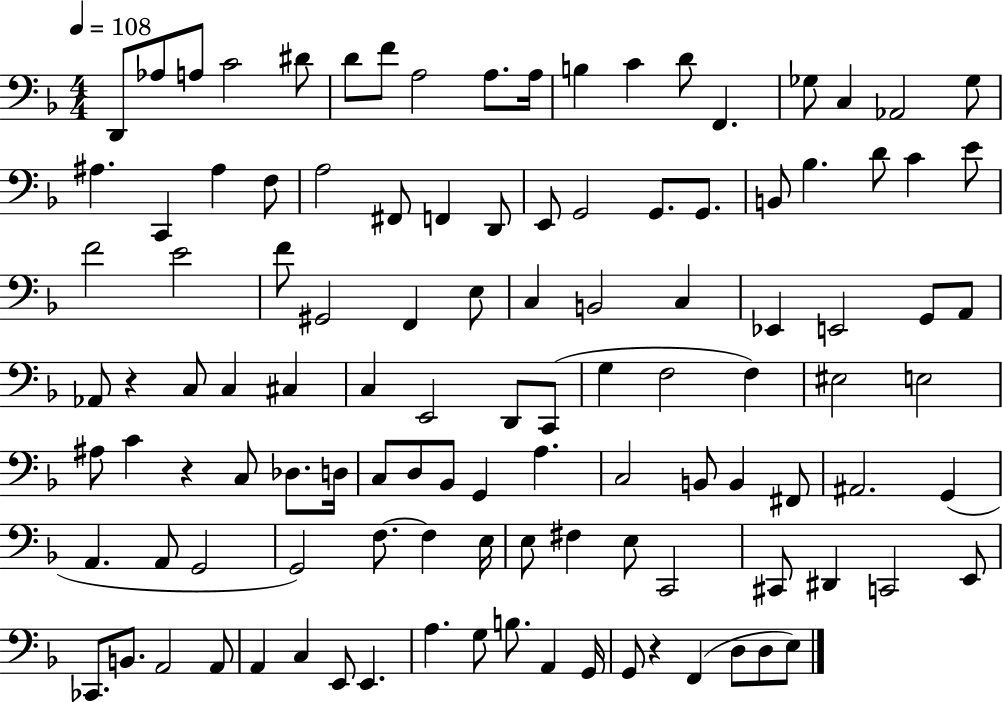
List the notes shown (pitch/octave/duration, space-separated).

D2/e Ab3/e A3/e C4/h D#4/e D4/e F4/e A3/h A3/e. A3/s B3/q C4/q D4/e F2/q. Gb3/e C3/q Ab2/h Gb3/e A#3/q. C2/q A#3/q F3/e A3/h F#2/e F2/q D2/e E2/e G2/h G2/e. G2/e. B2/e Bb3/q. D4/e C4/q E4/e F4/h E4/h F4/e G#2/h F2/q E3/e C3/q B2/h C3/q Eb2/q E2/h G2/e A2/e Ab2/e R/q C3/e C3/q C#3/q C3/q E2/h D2/e C2/e G3/q F3/h F3/q E#3/h E3/h A#3/e C4/q R/q C3/e Db3/e. D3/s C3/e D3/e Bb2/e G2/q A3/q. C3/h B2/e B2/q F#2/e A#2/h. G2/q A2/q. A2/e G2/h G2/h F3/e. F3/q E3/s E3/e F#3/q E3/e C2/h C#2/e D#2/q C2/h E2/e Cb2/e. B2/e. A2/h A2/e A2/q C3/q E2/e E2/q. A3/q. G3/e B3/e. A2/q G2/s G2/e R/q F2/q D3/e D3/e E3/e